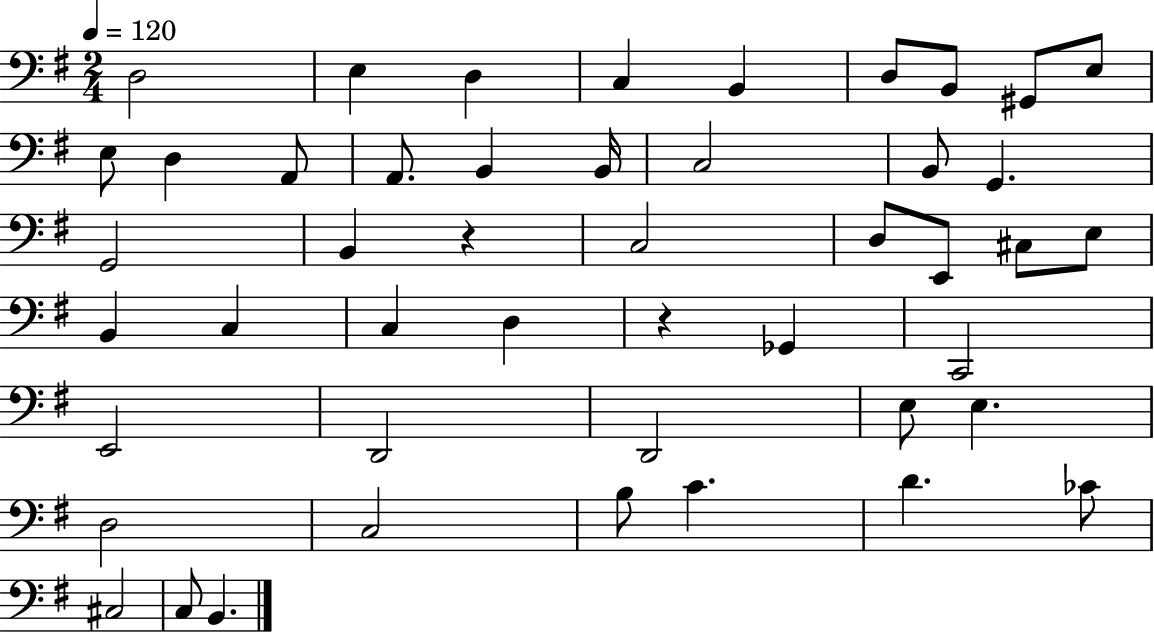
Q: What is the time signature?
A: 2/4